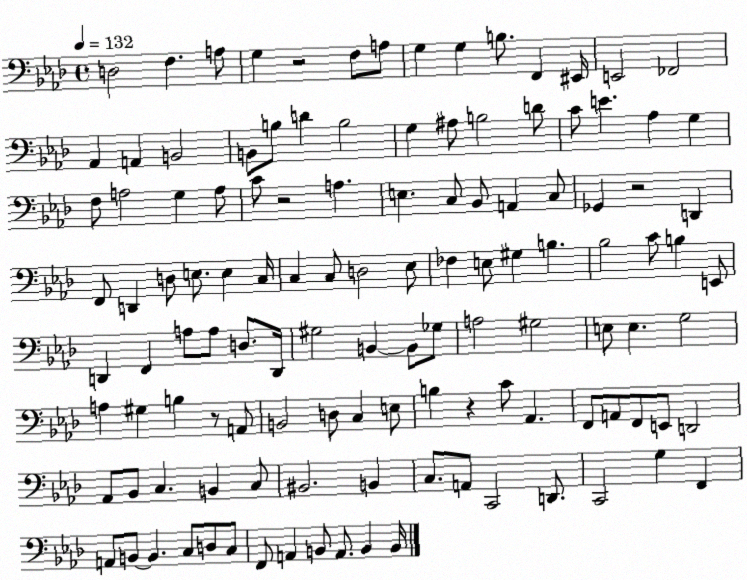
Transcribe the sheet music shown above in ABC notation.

X:1
T:
M:C
L:1/8
Q:1/4=132
K:Ab clef=bass
=D,4 F,3 =A, | G,2 z4 F, =A, | G,2 G,2 =B,3/2 F,,2 ^E,,/2 | =E,,4 _F,,4 |
A,,2 =A,,2 =B,,4 | =B,, =B, =D2 =B,4 | G,2 ^A, =B,4 =D | C =E3 A,2 G,2 |
F, =A,4 G,2 =A, | C z4 =A,3 | =E,3 C, B,, =A,,2 C, | _G,,2 z4 =D,,2 |
F,, =D,,2 =D, =E,3/2 =E,2 C,/2 | C,2 C, =D,4 E, | _F,2 =E, ^G,2 =B,3 | B,4 C =B,2 =E,, |
=D,,2 F,,2 =A, =A, =D,3/2 =D,,/2 | ^G,4 =B,,2- =B,, _G, | =A,4 ^G,4 | =E, =E,3 G,4 |
=A,2 ^G,2 =B,2 z =A,, | =B,,4 =D, C,2 =E, | =B,2 z2 C A,,3 | F,, =A,, F,, =E,, =D,,4 |
A,, B,, C,3 =B,,2 C, | ^B,,6 =B,,2 | C,3/2 =A,, C,,4 =D,,3/2 | C,,4 G,2 F,,2 |
=A,, =B,,- =B,,3 C, =D, C, | F,, =A,,2 =B,, =A,,3/2 =B,,2 =B,,/2 |]